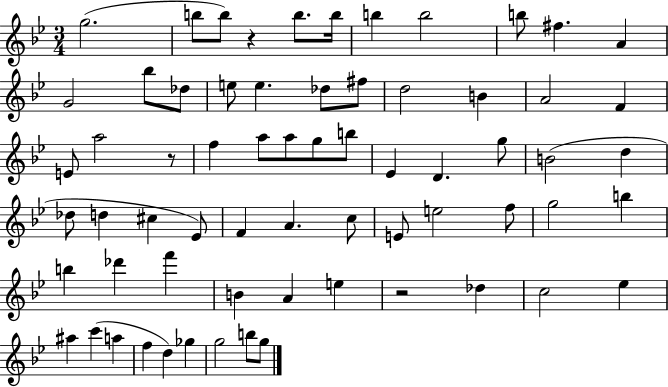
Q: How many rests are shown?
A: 3